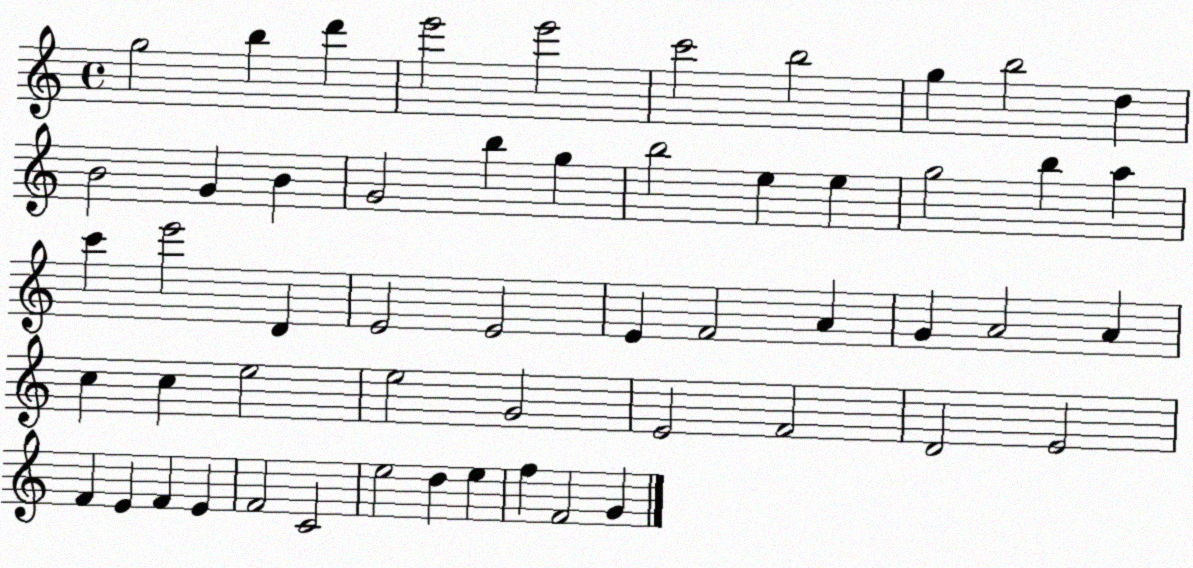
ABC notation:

X:1
T:
M:C
L:1/8
K:C
g4 b2 d'2 | e'4 e'4 | c'4 b4 | g2 b4 d2 |
B4 G2 B2 | G4 b2 g2 | b4 e2 e2 | g4 b2 a2 |
c'2 e'4 D2 | E4 E4 | E2 F4 A2 | G2 A4 A2 |
c2 c2 e4 | e4 G4 | E4 F4 | D4 E4 |
F2 E2 F2 E2 | F4 C4 | e4 d2 e2 | f2 F4 G2 |]